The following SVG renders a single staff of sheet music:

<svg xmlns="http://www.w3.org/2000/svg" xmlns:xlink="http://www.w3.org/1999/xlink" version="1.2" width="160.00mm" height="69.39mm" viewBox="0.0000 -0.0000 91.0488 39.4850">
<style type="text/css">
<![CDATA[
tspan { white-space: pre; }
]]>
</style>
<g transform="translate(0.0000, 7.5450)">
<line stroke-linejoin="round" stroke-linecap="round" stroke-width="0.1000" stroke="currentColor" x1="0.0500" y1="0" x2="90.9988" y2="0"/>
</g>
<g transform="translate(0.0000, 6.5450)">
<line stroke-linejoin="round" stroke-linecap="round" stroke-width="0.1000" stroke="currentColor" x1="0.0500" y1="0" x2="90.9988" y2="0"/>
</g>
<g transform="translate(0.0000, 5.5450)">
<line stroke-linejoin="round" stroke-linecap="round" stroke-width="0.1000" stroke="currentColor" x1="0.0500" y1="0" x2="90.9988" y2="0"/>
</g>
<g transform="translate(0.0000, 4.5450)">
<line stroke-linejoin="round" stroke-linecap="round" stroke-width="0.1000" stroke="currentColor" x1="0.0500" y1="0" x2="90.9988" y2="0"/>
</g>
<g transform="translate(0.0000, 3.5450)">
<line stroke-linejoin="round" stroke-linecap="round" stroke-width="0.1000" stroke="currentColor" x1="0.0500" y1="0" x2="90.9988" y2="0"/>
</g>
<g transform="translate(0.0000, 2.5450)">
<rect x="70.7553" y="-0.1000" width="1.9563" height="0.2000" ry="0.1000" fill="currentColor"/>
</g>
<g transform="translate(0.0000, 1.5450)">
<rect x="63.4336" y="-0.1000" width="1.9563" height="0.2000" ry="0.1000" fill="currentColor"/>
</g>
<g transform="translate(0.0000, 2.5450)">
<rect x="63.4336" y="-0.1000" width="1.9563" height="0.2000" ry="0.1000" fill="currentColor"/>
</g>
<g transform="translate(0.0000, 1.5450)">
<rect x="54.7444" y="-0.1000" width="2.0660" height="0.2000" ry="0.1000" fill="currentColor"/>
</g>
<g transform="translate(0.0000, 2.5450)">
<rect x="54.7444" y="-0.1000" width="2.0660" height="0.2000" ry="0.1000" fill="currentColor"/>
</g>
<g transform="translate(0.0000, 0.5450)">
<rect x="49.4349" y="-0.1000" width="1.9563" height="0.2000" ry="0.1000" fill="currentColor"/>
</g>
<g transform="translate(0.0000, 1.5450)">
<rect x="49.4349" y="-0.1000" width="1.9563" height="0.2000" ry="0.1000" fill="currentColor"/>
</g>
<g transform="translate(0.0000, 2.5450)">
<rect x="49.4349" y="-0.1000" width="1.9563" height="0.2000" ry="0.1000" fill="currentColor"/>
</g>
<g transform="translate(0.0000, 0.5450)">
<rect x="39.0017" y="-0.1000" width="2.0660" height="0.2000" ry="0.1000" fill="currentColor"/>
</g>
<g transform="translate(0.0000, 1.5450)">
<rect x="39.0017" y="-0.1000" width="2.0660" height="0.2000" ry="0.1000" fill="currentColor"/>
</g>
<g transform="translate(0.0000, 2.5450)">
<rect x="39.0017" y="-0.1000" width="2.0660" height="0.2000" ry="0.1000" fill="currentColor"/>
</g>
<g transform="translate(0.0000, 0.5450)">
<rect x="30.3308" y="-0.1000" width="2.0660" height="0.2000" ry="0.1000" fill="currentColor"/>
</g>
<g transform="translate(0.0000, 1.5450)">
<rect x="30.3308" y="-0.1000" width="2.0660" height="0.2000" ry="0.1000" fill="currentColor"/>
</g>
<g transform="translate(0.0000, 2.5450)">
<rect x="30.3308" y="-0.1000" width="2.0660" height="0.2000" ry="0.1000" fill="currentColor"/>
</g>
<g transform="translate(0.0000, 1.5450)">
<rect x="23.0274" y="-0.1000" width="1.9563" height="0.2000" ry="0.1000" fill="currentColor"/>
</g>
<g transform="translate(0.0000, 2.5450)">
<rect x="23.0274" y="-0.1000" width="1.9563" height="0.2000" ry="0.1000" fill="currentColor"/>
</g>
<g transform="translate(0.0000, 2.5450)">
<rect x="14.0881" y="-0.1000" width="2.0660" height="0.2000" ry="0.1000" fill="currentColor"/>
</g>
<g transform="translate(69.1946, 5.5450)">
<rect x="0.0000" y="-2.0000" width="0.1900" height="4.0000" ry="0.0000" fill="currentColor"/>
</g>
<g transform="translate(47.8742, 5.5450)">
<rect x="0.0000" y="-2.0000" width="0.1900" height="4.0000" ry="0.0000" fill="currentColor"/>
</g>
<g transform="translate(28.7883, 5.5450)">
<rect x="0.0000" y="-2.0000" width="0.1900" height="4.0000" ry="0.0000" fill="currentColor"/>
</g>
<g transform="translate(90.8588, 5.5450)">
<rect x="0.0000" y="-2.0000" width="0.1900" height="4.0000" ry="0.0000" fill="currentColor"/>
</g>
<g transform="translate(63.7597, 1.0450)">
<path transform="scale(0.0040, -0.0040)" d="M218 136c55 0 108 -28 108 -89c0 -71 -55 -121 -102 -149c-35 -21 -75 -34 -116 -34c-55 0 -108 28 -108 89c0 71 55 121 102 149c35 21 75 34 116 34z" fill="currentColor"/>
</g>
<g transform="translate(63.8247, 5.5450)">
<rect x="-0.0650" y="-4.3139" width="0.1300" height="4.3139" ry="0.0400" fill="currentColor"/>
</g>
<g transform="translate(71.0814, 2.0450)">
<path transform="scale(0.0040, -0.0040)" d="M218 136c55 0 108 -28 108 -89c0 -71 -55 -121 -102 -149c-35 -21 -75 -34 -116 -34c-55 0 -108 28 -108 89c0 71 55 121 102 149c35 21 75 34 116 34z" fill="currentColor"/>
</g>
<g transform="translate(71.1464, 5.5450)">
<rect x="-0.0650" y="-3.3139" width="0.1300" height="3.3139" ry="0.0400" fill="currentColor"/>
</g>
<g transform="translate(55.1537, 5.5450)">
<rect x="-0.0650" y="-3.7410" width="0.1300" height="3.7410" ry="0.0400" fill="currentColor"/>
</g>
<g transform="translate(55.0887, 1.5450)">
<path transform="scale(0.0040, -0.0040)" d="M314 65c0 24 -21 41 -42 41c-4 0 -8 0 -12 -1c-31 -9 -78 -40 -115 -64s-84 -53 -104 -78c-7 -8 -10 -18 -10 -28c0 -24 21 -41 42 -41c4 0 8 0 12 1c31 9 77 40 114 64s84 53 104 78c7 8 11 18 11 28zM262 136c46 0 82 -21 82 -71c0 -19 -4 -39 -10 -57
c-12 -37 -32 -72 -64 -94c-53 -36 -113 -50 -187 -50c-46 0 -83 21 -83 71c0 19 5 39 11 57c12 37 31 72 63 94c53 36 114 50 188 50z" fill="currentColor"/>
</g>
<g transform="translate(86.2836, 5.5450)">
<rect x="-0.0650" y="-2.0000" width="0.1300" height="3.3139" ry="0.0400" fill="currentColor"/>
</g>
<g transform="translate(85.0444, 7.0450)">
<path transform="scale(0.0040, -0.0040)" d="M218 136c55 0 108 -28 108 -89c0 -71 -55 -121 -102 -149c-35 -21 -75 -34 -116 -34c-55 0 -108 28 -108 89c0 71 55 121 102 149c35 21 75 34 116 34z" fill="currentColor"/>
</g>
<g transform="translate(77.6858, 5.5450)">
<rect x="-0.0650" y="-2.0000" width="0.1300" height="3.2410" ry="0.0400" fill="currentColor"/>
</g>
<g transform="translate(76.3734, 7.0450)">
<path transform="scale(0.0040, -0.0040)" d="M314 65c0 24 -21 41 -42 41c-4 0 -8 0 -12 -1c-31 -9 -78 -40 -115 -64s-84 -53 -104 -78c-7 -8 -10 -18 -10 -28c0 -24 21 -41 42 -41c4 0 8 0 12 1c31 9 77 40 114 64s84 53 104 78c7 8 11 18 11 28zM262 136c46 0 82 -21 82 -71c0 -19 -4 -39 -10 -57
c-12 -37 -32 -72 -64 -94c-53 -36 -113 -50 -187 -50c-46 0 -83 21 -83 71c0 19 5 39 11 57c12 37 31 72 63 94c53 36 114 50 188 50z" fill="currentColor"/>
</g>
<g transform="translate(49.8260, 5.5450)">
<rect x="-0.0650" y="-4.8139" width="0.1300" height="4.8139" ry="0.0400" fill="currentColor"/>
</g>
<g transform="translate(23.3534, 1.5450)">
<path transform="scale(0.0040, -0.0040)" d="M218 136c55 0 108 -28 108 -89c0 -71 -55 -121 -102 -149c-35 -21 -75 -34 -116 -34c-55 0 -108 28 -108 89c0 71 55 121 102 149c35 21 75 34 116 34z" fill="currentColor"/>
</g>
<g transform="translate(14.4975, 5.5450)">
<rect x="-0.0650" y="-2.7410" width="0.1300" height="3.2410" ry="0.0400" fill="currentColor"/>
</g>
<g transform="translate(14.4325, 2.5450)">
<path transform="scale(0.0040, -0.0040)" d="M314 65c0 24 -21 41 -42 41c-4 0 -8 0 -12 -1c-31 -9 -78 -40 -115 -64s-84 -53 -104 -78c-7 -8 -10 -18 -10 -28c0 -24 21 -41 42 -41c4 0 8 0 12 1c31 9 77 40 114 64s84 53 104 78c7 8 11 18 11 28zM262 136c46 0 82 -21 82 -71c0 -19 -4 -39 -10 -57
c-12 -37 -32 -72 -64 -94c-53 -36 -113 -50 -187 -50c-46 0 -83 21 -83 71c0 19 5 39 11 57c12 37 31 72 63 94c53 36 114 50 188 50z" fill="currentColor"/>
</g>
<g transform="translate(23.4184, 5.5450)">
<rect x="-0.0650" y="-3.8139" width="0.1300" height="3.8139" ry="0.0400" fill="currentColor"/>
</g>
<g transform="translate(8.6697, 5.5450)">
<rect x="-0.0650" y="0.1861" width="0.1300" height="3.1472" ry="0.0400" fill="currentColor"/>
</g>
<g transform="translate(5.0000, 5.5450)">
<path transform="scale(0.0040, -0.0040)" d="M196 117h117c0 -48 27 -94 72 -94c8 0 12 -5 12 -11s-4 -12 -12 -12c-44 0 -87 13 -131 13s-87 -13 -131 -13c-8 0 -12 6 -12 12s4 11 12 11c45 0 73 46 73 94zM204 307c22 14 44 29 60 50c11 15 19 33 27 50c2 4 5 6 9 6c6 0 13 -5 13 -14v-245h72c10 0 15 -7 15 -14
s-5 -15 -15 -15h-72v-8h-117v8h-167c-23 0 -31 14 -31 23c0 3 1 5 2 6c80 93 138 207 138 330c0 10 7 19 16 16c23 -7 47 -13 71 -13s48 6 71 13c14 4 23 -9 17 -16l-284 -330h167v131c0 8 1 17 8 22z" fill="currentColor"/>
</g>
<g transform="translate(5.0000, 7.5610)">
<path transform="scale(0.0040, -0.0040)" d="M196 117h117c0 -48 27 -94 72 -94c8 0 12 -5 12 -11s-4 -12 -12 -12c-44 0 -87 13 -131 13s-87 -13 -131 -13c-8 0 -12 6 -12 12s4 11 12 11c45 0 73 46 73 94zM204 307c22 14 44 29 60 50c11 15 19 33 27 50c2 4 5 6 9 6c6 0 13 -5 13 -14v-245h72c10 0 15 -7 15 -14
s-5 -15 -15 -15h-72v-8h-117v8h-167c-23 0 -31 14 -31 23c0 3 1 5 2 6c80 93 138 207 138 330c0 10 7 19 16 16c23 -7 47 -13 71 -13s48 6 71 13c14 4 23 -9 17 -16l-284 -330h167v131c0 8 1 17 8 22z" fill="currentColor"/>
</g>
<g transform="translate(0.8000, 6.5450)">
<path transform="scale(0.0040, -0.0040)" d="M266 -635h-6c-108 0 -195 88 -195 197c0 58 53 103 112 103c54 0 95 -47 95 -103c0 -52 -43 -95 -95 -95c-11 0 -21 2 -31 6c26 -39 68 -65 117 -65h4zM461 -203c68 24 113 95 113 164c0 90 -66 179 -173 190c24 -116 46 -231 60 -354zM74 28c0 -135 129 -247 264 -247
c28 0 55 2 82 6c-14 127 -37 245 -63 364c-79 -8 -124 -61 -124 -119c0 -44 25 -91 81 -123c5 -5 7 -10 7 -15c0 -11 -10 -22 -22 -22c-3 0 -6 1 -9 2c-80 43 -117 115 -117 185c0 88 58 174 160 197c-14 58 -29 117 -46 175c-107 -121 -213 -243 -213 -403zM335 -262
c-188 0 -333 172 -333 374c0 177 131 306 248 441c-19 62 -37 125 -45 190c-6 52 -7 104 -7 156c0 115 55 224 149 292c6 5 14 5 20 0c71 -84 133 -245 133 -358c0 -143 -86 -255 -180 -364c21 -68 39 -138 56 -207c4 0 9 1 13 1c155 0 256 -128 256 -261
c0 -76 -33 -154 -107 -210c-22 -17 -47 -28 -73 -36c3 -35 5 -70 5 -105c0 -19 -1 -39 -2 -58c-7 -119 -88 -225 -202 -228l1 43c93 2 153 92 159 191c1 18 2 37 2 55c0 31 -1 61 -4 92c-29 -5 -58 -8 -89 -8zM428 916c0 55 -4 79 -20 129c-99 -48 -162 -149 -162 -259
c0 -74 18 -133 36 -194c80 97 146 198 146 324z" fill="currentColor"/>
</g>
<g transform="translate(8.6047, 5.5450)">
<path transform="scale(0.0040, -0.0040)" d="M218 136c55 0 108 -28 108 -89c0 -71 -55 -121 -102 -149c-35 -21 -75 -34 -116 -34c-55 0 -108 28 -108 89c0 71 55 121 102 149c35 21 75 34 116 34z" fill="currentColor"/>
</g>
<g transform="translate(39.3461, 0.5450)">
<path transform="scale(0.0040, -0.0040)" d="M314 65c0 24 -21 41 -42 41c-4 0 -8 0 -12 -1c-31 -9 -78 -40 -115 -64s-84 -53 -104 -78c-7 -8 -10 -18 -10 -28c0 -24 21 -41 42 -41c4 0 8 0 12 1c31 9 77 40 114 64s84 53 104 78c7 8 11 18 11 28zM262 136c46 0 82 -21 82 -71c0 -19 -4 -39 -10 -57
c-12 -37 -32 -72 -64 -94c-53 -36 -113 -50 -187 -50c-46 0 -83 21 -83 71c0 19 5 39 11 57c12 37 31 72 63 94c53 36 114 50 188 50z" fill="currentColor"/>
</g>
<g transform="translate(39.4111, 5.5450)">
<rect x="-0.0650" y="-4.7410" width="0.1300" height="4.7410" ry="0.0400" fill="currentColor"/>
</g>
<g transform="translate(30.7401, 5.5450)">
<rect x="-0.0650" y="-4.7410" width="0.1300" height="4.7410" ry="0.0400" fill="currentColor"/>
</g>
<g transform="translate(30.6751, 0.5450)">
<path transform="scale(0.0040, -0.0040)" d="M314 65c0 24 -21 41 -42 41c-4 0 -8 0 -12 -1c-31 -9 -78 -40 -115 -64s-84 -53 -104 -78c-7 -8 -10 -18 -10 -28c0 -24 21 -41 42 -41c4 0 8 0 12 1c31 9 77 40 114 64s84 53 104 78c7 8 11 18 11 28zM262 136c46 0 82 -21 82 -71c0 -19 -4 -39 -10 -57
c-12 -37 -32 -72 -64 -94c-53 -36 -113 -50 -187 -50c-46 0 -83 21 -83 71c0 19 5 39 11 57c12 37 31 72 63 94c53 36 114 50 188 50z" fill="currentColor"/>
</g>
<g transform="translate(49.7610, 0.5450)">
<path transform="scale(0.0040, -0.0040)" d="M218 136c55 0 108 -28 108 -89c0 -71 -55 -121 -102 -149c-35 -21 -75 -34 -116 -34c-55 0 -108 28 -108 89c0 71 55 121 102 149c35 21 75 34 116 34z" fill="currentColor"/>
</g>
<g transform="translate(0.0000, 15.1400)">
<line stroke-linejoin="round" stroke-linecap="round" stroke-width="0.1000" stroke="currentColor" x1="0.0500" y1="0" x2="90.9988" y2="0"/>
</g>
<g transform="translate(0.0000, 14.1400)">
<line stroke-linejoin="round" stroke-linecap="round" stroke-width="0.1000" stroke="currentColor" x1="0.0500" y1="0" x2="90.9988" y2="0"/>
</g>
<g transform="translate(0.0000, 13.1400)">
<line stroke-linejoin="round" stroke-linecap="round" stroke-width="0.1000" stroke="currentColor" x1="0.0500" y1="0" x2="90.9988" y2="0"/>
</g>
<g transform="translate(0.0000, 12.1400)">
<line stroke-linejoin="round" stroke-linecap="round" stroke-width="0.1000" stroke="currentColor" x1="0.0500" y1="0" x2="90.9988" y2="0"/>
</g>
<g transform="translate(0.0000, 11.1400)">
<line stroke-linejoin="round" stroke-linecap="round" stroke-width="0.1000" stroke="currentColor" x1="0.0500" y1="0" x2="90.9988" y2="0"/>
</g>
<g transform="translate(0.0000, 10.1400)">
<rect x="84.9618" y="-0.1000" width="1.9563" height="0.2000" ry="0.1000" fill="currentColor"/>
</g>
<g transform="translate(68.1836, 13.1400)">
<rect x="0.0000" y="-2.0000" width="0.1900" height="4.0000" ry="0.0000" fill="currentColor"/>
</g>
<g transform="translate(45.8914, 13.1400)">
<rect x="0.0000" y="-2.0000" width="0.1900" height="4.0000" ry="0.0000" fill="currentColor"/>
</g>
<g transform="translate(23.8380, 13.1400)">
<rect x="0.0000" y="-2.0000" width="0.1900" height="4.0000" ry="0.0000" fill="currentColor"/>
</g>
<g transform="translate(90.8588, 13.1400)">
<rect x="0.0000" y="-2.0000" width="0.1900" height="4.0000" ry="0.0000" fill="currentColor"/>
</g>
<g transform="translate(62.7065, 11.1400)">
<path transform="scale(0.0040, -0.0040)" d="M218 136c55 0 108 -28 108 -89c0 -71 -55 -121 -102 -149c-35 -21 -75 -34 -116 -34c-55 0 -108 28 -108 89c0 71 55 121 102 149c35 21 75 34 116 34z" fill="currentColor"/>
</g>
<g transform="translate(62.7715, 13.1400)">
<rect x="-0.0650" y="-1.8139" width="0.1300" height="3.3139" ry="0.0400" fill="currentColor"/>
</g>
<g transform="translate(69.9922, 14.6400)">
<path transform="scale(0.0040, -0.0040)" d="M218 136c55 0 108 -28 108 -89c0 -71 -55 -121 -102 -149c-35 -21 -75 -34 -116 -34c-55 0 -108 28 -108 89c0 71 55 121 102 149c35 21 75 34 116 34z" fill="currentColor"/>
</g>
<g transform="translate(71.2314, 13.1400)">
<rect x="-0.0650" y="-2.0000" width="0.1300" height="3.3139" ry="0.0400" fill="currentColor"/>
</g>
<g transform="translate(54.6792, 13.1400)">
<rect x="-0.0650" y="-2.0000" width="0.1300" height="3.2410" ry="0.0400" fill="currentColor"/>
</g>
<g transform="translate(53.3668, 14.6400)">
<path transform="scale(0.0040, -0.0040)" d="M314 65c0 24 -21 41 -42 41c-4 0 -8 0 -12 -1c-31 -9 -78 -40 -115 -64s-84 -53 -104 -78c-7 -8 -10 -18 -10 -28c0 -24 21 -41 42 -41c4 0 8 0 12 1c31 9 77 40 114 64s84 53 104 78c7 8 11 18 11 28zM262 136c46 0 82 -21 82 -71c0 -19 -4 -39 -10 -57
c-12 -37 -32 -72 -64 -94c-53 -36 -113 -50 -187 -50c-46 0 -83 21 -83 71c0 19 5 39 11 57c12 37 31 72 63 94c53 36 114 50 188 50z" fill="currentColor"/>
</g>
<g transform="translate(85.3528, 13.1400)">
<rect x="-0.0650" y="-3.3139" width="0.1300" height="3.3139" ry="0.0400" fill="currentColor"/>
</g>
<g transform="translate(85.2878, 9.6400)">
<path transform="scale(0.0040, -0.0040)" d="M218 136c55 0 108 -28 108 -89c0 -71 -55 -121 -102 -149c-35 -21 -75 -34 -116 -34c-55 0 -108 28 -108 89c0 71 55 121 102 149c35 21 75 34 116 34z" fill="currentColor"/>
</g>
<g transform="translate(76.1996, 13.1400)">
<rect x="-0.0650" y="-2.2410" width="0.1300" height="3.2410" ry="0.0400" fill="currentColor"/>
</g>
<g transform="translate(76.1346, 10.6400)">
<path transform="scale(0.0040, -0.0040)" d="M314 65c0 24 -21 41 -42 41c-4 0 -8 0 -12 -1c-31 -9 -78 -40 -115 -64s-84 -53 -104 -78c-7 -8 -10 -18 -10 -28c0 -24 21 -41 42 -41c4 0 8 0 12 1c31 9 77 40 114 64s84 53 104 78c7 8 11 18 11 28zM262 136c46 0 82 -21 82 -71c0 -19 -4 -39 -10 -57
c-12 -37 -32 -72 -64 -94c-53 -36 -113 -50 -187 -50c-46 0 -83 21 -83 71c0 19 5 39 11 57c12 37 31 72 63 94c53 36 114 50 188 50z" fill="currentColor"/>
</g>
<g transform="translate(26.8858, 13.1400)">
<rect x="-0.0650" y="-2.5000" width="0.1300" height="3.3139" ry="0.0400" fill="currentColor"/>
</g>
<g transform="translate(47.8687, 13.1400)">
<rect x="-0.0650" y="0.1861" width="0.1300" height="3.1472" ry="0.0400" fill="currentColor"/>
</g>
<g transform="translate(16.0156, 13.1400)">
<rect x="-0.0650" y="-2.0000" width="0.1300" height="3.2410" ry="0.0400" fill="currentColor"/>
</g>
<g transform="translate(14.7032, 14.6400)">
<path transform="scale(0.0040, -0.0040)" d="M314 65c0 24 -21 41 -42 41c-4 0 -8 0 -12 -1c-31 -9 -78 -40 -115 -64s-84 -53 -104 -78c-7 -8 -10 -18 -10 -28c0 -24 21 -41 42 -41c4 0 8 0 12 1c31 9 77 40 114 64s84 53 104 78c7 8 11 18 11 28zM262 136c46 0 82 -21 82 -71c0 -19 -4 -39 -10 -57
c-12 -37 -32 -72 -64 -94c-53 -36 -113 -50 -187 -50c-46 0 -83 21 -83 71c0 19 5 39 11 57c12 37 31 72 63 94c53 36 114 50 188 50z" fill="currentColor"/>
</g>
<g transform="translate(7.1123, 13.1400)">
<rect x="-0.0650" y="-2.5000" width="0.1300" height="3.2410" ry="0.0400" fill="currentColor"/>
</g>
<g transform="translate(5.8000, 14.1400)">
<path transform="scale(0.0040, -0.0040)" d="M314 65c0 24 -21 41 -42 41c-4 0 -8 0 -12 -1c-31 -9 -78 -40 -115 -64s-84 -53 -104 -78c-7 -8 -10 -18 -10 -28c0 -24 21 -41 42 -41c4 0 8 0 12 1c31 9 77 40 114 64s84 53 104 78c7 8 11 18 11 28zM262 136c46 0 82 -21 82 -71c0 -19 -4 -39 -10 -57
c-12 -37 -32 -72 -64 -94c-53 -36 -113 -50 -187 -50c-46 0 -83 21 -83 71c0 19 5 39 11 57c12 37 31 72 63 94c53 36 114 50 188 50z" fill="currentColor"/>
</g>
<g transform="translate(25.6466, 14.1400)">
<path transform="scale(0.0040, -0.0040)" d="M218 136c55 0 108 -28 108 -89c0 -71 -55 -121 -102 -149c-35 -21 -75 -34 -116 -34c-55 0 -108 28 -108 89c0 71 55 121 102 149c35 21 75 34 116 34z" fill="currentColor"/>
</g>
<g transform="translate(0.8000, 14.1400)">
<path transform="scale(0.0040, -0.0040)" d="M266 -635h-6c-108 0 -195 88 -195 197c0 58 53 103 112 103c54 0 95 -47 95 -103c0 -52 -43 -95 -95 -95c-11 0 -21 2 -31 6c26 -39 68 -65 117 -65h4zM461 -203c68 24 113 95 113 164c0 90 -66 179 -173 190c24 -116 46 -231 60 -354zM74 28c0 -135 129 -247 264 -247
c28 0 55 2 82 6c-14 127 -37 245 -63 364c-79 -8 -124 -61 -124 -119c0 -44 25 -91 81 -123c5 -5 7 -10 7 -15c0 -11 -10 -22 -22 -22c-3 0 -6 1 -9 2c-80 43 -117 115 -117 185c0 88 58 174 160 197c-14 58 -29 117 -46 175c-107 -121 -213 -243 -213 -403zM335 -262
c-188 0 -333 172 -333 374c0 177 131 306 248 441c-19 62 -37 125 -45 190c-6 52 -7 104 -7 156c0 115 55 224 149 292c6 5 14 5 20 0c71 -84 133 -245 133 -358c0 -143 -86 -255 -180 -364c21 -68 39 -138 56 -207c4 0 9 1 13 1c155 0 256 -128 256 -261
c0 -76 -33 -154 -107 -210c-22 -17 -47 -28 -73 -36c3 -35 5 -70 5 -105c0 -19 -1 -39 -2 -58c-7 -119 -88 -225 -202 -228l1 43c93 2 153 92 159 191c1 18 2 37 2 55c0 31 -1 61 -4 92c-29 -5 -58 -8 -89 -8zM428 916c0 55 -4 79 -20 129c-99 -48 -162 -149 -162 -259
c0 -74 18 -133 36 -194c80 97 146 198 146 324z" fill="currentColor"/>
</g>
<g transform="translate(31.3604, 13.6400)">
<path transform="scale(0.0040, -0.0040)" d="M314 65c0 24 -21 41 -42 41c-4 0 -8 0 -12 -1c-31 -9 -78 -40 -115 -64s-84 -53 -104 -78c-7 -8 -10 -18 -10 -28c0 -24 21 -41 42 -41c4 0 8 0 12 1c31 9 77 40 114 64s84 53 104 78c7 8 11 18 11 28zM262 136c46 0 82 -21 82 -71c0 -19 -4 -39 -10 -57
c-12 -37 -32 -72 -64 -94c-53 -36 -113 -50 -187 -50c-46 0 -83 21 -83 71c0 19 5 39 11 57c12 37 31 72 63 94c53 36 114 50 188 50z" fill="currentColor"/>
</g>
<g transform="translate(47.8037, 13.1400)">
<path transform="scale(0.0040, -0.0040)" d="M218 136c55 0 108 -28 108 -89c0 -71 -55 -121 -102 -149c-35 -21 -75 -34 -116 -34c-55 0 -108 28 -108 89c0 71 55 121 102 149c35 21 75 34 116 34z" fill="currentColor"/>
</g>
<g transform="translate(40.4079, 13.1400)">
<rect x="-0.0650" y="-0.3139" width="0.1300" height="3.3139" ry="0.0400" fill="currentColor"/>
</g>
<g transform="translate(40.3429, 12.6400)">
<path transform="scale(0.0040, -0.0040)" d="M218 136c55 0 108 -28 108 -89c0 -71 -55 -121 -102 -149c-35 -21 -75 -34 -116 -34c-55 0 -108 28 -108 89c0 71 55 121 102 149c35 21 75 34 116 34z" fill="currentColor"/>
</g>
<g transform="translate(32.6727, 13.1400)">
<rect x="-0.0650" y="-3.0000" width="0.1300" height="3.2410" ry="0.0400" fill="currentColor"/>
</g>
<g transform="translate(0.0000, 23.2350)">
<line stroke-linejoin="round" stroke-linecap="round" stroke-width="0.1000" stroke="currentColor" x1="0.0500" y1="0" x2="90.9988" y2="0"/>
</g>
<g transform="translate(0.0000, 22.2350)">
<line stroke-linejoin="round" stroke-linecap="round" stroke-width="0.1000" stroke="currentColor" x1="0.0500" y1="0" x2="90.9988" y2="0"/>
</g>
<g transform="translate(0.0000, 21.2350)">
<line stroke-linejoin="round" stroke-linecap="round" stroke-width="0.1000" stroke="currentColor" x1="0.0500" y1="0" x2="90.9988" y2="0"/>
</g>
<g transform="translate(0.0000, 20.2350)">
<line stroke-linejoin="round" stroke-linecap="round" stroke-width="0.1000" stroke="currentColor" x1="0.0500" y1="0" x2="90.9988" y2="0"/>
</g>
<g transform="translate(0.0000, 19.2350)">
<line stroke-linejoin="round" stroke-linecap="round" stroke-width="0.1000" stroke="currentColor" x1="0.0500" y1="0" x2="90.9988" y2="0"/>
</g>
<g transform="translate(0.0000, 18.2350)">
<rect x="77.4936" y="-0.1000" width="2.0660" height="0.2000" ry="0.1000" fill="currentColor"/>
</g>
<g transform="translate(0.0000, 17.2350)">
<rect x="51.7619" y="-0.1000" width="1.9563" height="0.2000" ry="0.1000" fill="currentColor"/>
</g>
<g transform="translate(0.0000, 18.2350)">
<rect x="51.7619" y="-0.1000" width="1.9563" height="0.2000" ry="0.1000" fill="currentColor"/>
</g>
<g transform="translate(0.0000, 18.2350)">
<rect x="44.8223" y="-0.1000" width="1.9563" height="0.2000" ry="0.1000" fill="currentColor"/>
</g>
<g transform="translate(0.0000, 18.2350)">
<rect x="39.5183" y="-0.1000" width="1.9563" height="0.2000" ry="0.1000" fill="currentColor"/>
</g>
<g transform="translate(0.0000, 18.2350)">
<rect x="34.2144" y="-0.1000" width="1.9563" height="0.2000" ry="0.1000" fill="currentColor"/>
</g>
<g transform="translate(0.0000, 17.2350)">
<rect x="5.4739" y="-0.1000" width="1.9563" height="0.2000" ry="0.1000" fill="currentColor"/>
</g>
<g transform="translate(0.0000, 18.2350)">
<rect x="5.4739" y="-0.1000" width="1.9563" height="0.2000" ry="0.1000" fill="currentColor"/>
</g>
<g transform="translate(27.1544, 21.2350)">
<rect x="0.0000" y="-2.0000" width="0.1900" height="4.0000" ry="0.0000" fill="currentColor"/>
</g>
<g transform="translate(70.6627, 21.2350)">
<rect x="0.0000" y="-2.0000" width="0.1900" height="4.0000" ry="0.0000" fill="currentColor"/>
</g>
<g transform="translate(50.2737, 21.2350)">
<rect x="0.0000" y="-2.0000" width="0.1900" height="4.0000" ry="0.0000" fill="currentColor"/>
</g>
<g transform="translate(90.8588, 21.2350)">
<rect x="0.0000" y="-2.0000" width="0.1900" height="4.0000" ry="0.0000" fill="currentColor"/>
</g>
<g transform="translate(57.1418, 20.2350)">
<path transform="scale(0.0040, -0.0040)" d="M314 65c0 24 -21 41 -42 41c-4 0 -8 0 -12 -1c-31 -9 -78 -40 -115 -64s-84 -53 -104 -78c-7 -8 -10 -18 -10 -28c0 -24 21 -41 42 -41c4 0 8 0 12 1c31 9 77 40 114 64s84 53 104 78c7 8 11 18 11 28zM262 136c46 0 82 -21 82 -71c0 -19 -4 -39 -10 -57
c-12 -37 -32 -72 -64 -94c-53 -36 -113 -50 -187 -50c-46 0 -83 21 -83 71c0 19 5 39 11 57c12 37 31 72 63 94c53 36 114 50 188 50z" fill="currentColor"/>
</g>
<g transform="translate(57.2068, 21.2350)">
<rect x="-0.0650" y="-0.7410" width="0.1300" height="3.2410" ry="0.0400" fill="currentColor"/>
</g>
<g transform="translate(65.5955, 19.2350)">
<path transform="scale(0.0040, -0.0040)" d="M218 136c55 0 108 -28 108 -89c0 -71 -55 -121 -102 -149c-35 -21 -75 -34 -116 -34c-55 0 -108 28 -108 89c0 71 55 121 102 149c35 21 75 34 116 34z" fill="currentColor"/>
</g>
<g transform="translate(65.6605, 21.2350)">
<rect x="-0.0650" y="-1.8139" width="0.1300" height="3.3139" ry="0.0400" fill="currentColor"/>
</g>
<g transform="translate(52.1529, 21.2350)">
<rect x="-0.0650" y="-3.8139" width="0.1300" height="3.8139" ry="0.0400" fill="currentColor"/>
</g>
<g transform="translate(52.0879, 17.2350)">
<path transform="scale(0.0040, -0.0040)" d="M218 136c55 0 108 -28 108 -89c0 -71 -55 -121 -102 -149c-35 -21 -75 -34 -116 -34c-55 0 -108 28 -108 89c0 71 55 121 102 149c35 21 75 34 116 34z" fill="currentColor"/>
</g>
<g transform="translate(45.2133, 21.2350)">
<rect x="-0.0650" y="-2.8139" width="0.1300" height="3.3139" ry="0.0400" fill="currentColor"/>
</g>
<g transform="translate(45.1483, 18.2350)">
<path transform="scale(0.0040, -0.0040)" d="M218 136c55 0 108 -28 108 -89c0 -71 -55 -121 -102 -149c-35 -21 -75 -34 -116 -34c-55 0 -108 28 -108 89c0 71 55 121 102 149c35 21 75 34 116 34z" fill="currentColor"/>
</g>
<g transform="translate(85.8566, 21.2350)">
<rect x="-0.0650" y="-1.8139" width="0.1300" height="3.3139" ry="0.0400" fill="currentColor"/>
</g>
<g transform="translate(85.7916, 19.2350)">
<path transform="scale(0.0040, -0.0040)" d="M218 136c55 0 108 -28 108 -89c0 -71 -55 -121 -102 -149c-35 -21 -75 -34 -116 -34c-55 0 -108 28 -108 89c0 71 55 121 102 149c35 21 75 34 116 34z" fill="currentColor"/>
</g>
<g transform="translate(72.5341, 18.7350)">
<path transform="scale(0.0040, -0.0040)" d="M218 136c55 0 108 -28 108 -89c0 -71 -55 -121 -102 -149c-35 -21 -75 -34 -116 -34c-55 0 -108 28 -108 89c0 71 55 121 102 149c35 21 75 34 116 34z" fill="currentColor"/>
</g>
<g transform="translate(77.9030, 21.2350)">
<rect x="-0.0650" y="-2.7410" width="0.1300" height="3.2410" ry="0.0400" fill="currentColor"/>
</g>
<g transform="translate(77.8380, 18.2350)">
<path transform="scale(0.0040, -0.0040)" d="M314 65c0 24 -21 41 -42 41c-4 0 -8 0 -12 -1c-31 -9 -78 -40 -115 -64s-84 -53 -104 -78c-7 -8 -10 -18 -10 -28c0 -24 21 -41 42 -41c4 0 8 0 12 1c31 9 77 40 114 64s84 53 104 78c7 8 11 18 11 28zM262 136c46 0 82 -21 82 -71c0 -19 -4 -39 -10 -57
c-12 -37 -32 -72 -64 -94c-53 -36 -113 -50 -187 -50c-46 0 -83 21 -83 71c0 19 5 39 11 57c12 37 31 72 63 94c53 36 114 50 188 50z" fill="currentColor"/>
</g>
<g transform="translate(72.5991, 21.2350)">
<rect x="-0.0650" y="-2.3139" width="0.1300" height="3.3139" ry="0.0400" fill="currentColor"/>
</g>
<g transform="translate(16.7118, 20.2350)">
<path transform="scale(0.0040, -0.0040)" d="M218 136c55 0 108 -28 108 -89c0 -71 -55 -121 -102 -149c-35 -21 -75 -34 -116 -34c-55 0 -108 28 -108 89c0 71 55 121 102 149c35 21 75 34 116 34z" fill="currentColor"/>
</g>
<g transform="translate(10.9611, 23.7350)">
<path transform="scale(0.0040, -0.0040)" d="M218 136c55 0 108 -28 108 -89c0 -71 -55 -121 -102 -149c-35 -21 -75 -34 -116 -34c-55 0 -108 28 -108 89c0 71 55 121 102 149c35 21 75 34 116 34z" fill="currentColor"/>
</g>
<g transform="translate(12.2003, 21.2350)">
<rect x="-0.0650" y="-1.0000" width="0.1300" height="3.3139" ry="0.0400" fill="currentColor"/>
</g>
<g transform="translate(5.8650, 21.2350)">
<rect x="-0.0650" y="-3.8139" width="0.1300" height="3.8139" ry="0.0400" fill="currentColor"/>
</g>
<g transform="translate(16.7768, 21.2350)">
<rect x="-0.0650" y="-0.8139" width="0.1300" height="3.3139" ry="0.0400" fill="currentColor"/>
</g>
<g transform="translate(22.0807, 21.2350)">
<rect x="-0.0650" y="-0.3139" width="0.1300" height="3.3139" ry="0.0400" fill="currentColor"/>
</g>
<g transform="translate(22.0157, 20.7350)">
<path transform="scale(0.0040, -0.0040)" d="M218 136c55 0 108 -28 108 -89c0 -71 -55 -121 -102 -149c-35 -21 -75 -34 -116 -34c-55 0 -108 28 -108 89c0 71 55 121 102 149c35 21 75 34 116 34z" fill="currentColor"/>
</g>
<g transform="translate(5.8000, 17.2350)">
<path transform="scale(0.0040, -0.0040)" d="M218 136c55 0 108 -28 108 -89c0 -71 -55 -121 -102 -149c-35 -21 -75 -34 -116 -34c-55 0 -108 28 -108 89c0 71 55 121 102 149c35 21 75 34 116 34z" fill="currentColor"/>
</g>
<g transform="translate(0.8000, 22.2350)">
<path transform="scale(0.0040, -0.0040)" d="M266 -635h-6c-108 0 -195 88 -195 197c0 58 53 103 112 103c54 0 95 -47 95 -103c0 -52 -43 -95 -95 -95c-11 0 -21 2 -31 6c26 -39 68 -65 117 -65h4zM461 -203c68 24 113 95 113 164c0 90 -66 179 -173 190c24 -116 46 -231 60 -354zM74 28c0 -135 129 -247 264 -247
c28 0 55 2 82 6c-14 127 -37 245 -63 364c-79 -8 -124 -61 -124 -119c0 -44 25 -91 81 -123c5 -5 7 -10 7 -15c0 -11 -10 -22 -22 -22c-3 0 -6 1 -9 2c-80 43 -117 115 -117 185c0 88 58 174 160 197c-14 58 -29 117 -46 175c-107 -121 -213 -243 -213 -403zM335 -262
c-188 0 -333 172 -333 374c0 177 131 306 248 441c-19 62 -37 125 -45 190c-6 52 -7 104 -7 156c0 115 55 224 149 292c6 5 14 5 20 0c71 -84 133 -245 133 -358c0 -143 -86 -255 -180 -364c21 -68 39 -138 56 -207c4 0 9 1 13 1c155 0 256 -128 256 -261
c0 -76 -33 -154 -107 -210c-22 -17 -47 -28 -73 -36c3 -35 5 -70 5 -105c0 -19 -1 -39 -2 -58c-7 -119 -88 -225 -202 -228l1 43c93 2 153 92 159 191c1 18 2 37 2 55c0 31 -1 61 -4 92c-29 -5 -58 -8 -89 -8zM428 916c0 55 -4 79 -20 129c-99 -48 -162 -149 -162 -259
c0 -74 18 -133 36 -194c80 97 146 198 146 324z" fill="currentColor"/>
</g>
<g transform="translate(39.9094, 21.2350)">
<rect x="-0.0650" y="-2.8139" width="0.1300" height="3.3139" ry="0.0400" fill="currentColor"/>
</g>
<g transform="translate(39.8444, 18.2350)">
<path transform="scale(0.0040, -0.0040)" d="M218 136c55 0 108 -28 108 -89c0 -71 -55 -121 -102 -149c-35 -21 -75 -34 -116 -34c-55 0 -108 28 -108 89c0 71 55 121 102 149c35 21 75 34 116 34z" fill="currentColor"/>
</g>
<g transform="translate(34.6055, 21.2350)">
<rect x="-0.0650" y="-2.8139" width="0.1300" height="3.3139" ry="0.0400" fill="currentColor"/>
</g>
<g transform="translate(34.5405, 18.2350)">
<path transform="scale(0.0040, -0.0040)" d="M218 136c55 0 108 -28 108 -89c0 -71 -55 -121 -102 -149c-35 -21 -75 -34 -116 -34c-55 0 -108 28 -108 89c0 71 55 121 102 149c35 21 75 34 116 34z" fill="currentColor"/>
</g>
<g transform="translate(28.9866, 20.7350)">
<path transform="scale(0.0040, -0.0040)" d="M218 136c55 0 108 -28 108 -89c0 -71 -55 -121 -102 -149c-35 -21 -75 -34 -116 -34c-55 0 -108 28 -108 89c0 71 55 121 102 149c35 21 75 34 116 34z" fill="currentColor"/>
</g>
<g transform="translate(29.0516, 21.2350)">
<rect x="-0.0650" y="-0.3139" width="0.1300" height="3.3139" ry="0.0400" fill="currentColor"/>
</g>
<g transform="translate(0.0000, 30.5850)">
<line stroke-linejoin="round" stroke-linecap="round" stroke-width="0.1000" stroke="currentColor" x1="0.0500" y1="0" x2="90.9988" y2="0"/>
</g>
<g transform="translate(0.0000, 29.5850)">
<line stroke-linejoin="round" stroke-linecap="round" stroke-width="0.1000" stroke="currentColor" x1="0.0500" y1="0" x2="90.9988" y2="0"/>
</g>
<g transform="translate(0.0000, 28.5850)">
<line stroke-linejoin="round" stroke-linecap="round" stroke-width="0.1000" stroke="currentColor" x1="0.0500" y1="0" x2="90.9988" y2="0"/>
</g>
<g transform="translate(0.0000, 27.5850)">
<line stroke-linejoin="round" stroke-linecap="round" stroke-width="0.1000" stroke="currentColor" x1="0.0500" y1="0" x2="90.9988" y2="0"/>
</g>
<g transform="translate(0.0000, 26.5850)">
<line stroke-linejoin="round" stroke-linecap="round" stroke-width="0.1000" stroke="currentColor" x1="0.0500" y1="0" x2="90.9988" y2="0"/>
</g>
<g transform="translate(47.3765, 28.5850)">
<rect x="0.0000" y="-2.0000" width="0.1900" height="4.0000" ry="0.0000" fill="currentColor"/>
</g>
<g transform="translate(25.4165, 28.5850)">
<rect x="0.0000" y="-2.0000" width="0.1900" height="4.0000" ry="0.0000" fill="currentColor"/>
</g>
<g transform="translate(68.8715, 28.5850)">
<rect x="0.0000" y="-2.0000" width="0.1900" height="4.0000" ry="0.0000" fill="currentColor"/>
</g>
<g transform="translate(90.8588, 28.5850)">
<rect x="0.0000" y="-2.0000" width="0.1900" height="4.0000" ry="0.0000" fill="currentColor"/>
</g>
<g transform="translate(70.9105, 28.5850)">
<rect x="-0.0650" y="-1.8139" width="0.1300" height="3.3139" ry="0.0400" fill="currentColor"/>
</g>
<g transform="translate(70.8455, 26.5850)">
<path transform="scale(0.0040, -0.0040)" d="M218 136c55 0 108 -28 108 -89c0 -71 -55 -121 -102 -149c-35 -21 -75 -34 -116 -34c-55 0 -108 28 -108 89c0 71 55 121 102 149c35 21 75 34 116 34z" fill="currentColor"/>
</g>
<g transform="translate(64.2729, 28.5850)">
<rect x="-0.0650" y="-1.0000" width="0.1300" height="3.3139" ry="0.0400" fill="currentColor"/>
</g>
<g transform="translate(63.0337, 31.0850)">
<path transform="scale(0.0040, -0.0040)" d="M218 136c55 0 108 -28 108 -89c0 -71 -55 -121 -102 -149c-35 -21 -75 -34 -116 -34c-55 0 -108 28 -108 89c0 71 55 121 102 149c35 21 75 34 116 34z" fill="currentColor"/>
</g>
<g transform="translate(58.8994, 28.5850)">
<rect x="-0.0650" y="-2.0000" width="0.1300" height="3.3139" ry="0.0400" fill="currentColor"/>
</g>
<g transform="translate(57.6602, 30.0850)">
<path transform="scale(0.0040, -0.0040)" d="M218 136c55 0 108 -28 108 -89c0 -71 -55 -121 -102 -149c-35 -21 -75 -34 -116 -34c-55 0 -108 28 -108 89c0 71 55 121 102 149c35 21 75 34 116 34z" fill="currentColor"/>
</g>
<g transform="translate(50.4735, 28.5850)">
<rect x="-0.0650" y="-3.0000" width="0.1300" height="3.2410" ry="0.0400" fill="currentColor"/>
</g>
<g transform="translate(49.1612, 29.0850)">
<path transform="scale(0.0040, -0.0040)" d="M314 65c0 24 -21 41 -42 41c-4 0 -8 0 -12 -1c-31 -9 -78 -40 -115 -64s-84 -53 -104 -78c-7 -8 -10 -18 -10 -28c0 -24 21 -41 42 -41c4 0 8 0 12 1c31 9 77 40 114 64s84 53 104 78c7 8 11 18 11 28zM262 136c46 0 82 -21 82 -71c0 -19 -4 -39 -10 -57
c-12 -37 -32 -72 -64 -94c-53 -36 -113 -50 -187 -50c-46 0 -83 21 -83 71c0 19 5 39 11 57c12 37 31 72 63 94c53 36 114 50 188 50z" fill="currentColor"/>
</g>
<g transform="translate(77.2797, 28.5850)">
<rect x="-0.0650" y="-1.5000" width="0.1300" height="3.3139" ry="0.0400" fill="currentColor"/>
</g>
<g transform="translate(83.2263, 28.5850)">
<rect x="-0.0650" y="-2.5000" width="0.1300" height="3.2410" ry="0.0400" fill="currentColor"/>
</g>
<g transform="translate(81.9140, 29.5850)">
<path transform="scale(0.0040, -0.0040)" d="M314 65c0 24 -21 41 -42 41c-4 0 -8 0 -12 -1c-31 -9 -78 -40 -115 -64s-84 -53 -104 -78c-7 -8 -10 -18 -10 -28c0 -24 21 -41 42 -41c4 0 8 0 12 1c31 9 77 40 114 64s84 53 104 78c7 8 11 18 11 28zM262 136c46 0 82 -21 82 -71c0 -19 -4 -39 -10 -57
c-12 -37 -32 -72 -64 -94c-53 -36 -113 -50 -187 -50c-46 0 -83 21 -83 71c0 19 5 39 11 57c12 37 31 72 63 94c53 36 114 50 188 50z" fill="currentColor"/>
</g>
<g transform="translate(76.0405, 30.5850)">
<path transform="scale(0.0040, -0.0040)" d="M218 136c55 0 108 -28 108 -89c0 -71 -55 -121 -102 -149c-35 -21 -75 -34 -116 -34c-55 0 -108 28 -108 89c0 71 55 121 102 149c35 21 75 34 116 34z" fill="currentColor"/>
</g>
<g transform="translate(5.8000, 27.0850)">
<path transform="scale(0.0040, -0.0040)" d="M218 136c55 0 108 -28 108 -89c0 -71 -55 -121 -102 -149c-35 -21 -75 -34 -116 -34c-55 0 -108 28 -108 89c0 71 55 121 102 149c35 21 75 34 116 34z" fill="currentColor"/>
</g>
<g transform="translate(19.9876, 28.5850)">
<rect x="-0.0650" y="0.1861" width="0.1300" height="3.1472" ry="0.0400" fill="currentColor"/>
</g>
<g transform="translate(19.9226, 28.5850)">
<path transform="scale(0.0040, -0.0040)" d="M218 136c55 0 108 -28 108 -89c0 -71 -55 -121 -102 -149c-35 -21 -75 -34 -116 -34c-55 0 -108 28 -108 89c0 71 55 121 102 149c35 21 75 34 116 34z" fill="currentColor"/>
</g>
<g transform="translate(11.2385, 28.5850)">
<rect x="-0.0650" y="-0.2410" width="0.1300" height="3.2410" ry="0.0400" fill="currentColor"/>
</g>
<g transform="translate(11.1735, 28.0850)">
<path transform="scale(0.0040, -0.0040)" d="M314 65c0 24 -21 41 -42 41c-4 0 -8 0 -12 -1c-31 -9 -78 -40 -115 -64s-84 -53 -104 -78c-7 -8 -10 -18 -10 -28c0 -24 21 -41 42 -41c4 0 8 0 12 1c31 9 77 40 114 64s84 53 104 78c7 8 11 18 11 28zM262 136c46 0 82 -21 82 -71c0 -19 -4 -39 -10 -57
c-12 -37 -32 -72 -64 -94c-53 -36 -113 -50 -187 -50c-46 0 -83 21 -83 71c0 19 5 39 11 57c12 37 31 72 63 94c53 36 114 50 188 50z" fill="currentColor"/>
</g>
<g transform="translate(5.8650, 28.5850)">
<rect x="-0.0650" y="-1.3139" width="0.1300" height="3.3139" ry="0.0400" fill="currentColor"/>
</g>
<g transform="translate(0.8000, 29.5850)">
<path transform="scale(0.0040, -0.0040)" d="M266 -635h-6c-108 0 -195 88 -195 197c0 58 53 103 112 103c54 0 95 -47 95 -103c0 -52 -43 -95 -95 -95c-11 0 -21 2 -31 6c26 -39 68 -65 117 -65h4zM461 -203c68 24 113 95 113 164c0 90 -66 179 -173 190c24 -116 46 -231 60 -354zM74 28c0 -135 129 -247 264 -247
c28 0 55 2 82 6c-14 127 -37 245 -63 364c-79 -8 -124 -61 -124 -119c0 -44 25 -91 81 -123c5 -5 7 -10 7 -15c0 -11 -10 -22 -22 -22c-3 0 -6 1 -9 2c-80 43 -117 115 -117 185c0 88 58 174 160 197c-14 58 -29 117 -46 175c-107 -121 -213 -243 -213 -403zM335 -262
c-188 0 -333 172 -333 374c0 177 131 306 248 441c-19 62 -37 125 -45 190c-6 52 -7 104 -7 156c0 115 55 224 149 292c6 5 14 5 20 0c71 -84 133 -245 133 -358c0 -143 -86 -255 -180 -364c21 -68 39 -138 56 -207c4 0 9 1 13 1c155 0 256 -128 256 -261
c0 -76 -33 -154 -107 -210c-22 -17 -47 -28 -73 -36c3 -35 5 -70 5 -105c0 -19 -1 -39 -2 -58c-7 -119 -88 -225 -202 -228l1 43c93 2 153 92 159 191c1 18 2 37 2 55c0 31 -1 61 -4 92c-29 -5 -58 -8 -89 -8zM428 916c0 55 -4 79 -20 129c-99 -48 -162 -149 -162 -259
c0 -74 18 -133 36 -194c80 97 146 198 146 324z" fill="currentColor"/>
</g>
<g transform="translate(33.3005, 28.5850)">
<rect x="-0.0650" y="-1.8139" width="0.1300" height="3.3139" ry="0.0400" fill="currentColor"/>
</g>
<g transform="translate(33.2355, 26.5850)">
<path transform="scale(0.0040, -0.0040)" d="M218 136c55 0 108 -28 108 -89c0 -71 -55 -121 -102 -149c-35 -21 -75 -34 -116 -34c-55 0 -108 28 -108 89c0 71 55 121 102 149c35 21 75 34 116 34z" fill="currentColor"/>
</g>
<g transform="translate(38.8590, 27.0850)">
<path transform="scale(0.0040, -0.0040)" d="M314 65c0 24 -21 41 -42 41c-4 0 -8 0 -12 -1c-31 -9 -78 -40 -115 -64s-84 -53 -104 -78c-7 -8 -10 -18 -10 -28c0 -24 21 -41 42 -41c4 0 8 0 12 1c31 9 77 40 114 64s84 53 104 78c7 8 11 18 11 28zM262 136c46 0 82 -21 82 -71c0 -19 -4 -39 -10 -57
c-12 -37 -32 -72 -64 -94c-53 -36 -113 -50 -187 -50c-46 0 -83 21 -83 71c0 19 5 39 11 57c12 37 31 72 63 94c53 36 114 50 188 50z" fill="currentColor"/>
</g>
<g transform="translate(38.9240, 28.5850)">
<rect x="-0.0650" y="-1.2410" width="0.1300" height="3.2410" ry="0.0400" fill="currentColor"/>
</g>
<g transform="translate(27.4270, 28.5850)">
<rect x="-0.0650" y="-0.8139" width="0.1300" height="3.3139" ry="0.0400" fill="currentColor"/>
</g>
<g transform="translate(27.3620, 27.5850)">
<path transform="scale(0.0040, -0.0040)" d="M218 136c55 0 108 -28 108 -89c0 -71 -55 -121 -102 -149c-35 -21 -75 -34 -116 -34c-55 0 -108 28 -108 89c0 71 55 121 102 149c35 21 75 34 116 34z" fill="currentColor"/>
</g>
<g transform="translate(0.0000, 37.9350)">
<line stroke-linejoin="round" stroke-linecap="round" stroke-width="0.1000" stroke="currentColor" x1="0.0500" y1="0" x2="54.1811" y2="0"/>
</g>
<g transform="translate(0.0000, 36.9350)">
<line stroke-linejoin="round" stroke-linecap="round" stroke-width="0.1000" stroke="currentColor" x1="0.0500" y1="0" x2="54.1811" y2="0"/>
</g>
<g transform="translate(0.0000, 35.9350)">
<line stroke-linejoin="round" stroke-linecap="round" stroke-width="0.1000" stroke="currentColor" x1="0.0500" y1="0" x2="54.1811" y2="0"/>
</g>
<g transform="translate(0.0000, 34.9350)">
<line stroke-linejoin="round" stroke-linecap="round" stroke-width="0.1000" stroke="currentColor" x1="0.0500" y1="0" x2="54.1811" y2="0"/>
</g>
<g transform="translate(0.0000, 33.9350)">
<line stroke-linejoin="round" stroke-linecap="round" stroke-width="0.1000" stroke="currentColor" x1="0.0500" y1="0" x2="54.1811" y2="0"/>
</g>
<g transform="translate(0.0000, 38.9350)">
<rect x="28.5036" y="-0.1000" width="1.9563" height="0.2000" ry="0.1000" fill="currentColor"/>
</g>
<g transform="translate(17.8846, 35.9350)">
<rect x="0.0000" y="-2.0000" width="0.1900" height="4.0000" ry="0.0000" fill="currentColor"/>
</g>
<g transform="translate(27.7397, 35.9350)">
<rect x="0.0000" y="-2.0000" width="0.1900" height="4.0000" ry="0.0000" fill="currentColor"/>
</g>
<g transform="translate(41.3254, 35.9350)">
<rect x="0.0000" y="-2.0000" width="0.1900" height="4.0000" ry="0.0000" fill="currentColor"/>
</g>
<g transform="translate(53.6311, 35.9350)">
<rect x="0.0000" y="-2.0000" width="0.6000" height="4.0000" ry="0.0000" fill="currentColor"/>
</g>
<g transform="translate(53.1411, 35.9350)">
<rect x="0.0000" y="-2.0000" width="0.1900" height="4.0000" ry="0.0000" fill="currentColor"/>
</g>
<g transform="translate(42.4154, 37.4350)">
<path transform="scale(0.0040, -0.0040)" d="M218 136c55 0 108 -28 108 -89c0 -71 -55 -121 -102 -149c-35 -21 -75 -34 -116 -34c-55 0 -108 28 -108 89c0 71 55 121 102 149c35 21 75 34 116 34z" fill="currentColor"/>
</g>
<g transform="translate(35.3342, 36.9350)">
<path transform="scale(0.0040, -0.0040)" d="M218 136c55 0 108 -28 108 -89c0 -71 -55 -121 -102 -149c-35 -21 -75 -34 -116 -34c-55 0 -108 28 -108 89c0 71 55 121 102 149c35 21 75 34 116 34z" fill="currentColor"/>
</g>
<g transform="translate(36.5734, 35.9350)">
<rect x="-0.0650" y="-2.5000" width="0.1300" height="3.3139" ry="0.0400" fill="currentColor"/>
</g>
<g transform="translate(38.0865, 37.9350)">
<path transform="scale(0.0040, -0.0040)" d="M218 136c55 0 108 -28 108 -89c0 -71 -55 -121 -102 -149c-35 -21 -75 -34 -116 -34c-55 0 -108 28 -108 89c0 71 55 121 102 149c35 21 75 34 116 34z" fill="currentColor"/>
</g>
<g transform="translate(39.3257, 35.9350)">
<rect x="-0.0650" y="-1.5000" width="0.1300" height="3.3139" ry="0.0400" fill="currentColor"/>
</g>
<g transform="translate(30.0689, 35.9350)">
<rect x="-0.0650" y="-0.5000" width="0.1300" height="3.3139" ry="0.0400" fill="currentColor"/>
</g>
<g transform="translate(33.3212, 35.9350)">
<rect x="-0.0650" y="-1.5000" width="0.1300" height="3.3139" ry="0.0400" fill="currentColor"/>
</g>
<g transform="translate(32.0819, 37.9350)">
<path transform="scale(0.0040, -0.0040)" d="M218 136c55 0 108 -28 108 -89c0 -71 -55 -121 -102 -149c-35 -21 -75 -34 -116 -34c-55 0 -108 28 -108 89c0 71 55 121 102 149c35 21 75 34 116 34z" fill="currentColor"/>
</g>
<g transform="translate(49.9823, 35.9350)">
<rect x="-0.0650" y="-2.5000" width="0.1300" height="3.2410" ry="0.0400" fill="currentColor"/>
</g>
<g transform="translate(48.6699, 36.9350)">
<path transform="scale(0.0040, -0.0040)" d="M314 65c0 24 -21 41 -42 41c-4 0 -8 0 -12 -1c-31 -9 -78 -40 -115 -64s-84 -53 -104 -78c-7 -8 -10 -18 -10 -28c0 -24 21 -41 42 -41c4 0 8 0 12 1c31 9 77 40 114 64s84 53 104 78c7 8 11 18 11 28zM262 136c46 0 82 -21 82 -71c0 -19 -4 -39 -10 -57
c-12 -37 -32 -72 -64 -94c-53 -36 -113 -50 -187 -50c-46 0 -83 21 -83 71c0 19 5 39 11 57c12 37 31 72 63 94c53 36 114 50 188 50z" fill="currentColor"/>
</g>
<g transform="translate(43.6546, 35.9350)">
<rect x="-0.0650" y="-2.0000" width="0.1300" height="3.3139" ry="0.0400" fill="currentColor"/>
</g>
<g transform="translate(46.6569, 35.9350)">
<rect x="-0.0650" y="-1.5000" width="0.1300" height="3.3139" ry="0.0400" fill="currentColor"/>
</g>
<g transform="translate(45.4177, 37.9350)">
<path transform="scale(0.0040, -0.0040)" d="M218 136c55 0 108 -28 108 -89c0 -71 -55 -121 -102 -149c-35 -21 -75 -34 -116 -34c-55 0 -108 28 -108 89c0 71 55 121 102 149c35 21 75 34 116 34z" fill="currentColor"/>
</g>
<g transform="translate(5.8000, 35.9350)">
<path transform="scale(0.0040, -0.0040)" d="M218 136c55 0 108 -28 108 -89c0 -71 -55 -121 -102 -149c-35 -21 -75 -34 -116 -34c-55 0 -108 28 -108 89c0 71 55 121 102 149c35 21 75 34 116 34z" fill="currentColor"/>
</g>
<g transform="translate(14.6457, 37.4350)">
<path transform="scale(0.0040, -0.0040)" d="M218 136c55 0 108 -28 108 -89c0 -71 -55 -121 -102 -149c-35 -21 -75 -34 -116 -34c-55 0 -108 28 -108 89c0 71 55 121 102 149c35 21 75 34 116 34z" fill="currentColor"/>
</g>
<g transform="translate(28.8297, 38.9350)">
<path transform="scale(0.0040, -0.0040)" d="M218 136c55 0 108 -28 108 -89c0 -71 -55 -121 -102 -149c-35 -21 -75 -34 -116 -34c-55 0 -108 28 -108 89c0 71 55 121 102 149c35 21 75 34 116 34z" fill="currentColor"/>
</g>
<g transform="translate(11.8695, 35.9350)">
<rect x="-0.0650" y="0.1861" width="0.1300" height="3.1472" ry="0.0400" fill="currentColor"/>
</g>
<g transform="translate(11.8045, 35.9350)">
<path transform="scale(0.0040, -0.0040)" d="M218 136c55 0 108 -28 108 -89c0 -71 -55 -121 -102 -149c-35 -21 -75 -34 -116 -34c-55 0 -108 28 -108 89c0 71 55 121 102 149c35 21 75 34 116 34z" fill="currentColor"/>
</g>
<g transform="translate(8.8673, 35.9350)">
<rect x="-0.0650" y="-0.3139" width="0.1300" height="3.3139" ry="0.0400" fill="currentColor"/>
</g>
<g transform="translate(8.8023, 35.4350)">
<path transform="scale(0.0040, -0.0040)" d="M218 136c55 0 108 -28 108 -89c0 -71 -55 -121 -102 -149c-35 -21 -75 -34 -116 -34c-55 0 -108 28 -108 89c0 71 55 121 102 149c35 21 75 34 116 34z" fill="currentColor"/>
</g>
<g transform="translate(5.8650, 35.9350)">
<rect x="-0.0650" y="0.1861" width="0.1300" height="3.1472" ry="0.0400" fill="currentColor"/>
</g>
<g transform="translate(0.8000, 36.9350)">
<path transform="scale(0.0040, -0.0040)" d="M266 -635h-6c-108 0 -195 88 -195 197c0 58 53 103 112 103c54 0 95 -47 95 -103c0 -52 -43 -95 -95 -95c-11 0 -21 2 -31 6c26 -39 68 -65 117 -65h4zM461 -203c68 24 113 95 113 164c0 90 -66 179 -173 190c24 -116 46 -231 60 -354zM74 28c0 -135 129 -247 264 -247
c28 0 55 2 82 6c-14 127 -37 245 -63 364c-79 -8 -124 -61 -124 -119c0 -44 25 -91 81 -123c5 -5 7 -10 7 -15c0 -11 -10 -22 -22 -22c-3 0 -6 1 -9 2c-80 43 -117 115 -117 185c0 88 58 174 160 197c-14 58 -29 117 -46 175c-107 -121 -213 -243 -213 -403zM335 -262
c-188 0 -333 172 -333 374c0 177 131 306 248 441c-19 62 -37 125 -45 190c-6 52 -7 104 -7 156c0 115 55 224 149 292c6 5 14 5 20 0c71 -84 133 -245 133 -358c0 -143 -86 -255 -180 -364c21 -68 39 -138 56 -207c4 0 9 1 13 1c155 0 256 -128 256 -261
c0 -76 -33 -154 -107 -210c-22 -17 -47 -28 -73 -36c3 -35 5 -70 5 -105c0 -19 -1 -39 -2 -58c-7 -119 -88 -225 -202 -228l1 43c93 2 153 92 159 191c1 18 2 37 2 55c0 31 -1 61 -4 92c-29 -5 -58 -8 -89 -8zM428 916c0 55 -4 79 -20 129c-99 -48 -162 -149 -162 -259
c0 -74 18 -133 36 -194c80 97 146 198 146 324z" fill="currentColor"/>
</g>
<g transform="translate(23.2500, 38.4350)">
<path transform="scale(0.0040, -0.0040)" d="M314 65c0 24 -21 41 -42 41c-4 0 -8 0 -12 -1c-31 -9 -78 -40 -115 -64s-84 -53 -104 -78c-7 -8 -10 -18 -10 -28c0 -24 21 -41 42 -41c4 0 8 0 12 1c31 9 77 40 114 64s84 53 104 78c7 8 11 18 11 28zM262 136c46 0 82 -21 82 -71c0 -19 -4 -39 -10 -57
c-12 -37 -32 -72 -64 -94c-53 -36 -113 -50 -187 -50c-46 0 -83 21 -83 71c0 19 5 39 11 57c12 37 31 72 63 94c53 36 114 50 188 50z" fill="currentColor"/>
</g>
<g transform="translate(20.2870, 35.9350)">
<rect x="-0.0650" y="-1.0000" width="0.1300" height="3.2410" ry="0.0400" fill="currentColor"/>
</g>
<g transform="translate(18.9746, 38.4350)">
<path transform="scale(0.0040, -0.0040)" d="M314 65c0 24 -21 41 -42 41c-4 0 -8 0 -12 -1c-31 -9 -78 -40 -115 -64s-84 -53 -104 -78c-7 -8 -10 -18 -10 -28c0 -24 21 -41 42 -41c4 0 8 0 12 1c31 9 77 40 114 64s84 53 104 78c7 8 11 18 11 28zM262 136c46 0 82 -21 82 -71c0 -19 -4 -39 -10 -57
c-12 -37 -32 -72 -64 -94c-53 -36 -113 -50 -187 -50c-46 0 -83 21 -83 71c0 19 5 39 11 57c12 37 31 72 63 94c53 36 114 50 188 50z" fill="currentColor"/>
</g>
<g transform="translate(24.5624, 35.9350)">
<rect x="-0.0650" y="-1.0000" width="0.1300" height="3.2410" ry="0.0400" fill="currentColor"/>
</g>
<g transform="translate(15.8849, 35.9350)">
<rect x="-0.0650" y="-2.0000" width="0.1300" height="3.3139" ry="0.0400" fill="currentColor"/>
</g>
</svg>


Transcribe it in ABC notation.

X:1
T:
M:4/4
L:1/8
K:C
B2 a4 c'2 | e'4 e'4 | e'2 c'4 d'2 | b2 F4 F2 |
G4 F4 | G2 A4 c2 | B2 F4 f2 | F2 g4 b2 |
c'2 D2 d2 c2 | c2 a2 a2 a2 | c'2 d4 f2 | g2 a4 f2 |
e2 c4 B2 | d2 f2 e4 | A4 F2 D2 | f2 E2 G4 |
B2 c2 B2 F2 | D4 D4 | C2 E2 G2 E2 | F2 E2 G4 |]